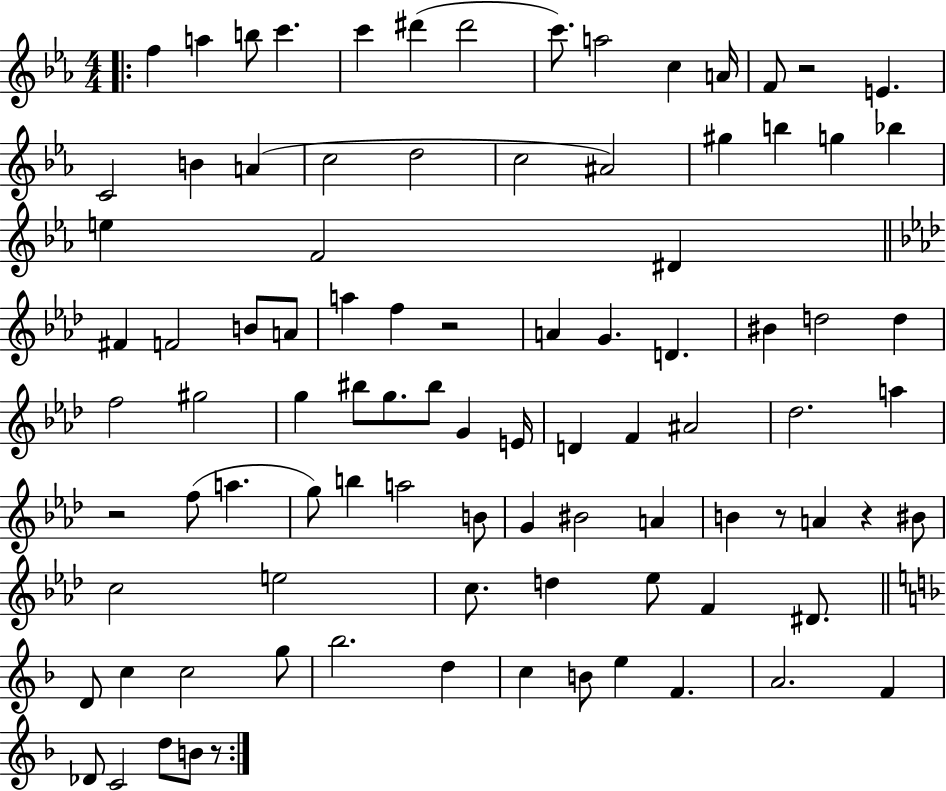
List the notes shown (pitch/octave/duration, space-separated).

F5/q A5/q B5/e C6/q. C6/q D#6/q D#6/h C6/e. A5/h C5/q A4/s F4/e R/h E4/q. C4/h B4/q A4/q C5/h D5/h C5/h A#4/h G#5/q B5/q G5/q Bb5/q E5/q F4/h D#4/q F#4/q F4/h B4/e A4/e A5/q F5/q R/h A4/q G4/q. D4/q. B#4/q D5/h D5/q F5/h G#5/h G5/q B#5/e G5/e. B#5/e G4/q E4/s D4/q F4/q A#4/h Db5/h. A5/q R/h F5/e A5/q. G5/e B5/q A5/h B4/e G4/q B#4/h A4/q B4/q R/e A4/q R/q B#4/e C5/h E5/h C5/e. D5/q Eb5/e F4/q D#4/e. D4/e C5/q C5/h G5/e Bb5/h. D5/q C5/q B4/e E5/q F4/q. A4/h. F4/q Db4/e C4/h D5/e B4/e R/e